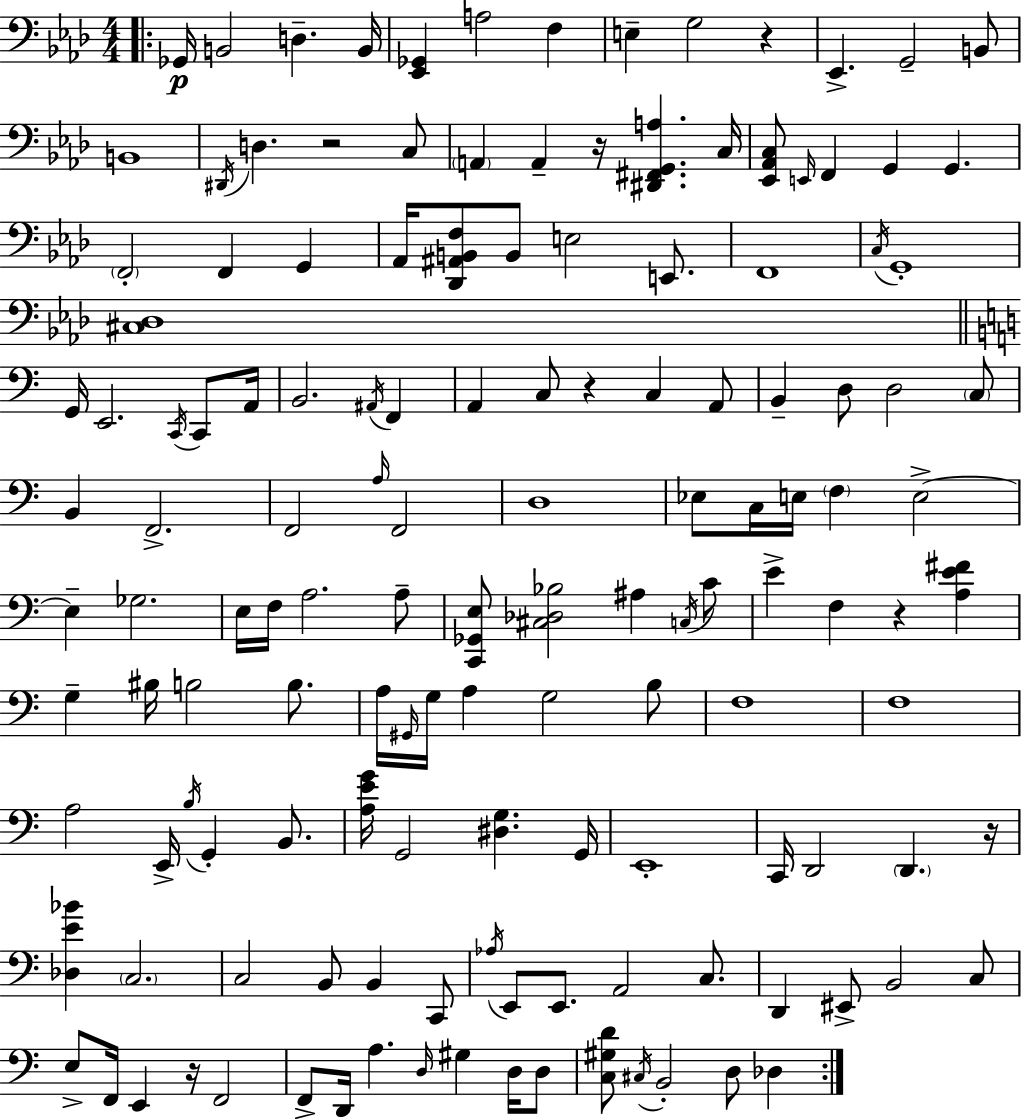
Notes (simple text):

Gb2/s B2/h D3/q. B2/s [Eb2,Gb2]/q A3/h F3/q E3/q G3/h R/q Eb2/q. G2/h B2/e B2/w {D#2/s} D3/q. R/h C3/e A2/q A2/q R/s [D#2,F#2,G2,A3]/q. C3/s [Eb2,Ab2,C3]/e {E2/s} F2/q G2/q G2/q. F2/h F2/q G2/q Ab2/s [Db2,A#2,B2,F3]/e B2/e E3/h E2/e. F2/w {C3/s} G2/w [C#3,Db3]/w G2/s E2/h. {C2/s} C2/e A2/s B2/h. {A#2/s} F2/q A2/q C3/e R/q C3/q A2/e B2/q D3/e D3/h C3/e B2/q F2/h. F2/h {A3/s} F2/h D3/w Eb3/e C3/s E3/s F3/q E3/h E3/q Gb3/h. E3/s F3/s A3/h. A3/e [C2,Gb2,E3]/e [C#3,Db3,Bb3]/h A#3/q {C3/s} C4/e E4/q F3/q R/q [A3,E4,F#4]/q G3/q B#3/s B3/h B3/e. A3/s {G#2/s} G3/s A3/q G3/h B3/e F3/w F3/w A3/h E2/s {B3/s} G2/q B2/e. [A3,E4,G4]/s G2/h [D#3,G3]/q. G2/s E2/w C2/s D2/h D2/q. R/s [Db3,E4,Bb4]/q C3/h. C3/h B2/e B2/q C2/e {Ab3/s} E2/e E2/e. A2/h C3/e. D2/q E#2/e B2/h C3/e E3/e F2/s E2/q R/s F2/h F2/e D2/s A3/q. {D3/s} G#3/q D3/s D3/e [C3,G#3,D4]/e {C#3/s} B2/h D3/e Db3/q